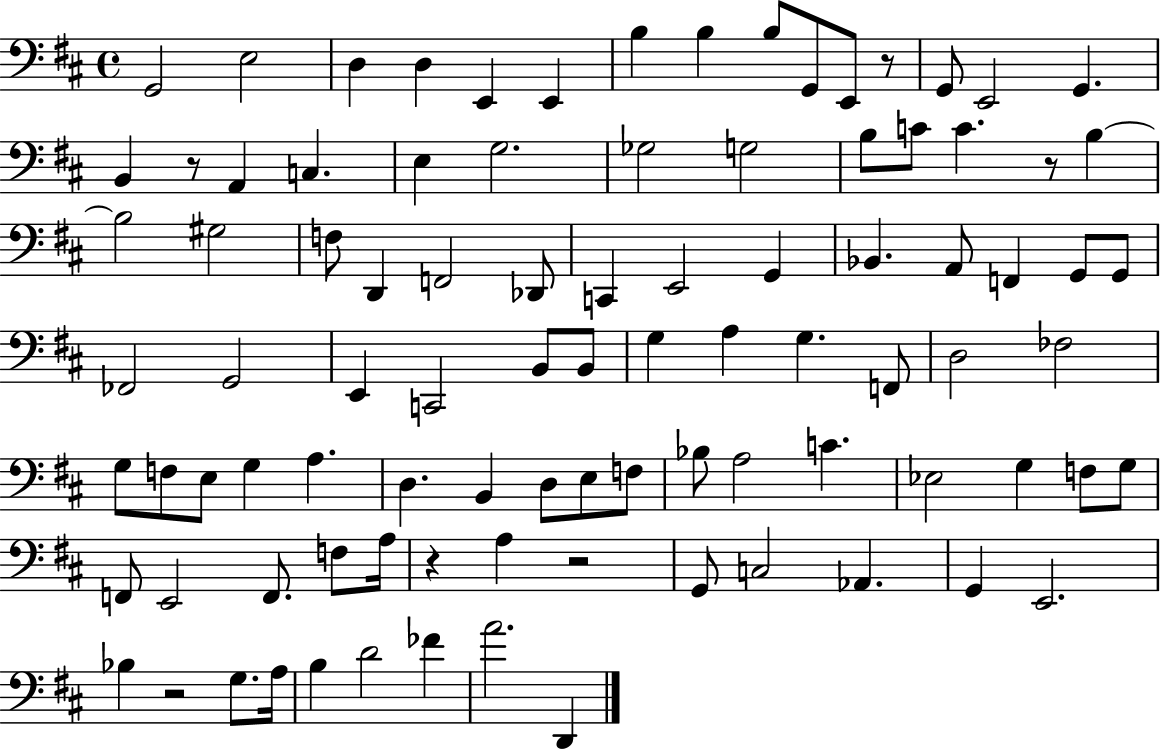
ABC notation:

X:1
T:
M:C
L:1/8
K:D clef=bass
G,,4 E,4 | D,2 D,2 E,,2 E,,2 | B,2 B,2 B, G,, E,, z | G,, E,,4 G,,3 |
B,,2 z A,,2 =C,3 | E,2 G,6 | _G,4 =G,4 | B, =C =C3 z B,2- |
B,4 ^G,4 | =F, D,,2 =F,,4 _D,, | =C,,2 E,,4 G,,2 | _B,,3 A,, =F,,2 G,, G,, |
_F,,4 G,,4 | E,,2 =C,,4 B,, B,, | G,2 A,2 G,3 =F,, | D,4 _F,4 |
G, =F, E, G,2 A,3 | D,3 B,,2 D, E, =F, | _B, A,4 =C3 | _E,4 G,2 =F, G, |
=F,, E,,4 =F,,3/2 =F, A,/2 | z2 A,2 z4 | G,, =C,4 _A,,3 | G,,2 E,,6 |
_B,2 z4 G,3/2 A,/2 | B,2 D4 _F2 | A6 D,,2 |]